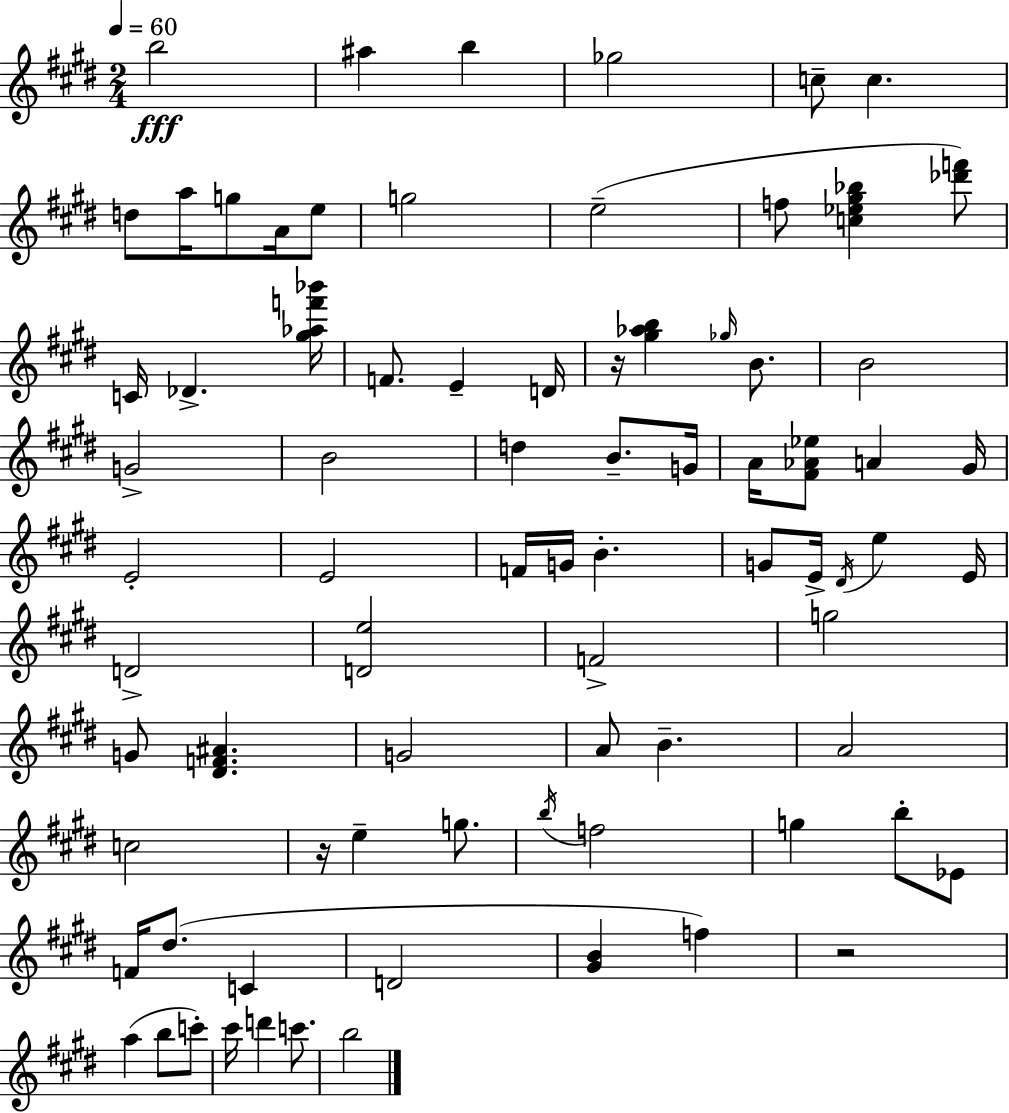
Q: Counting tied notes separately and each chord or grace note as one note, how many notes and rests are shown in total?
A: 79